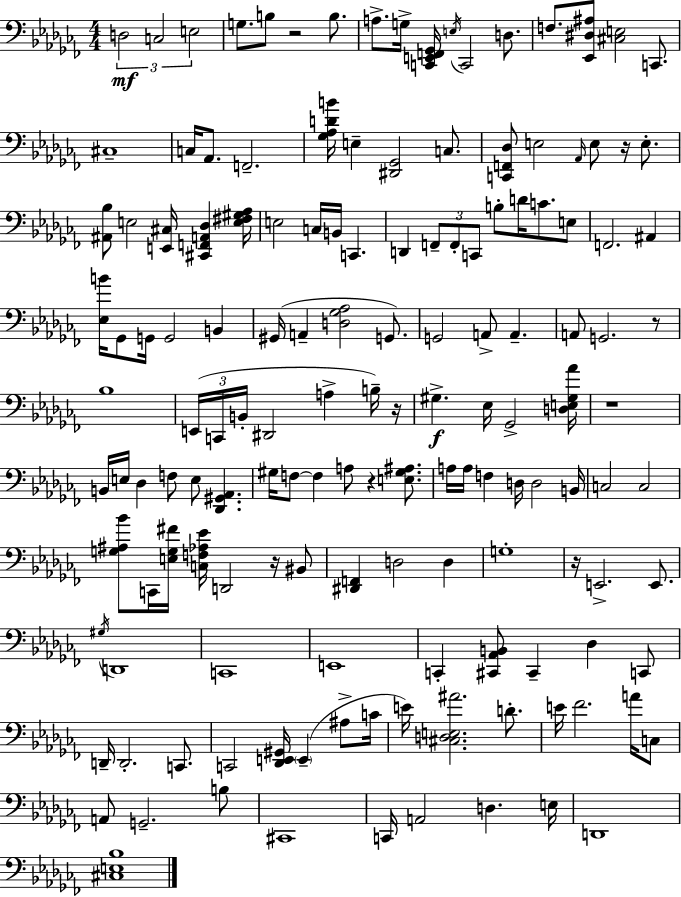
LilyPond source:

{
  \clef bass
  \numericTimeSignature
  \time 4/4
  \key aes \minor
  \tuplet 3/2 { d2\mf c2 e2 } | g8. b8 r2 b8. | a8.-> g16-> <c, e, f, ges,>16 \acciaccatura { e16 } c,2 d8. | f8. <ees, dis ais>8 <cis e>2 c,8. | \break cis1-- | c16 aes,8. f,2.-- | <ges aes d' b'>16 e4-- <dis, ges,>2 c8. | <c, f, des>8 e2 \grace { aes,16 } e8 r16 e8.-. | \break <ais, bes>8 e2 <e, cis>16 <cis, f, a, des>4 <e fis gis aes>16 | e2 c16 b,16 c,4. | d,4 \tuplet 3/2 { f,8-- f,8-. c,8 } b8-. d'16 c'8. e8 | f,2. ais,4 | \break <ees b'>16 ges,8 g,16 g,2 b,4 | gis,16( a,4-- <d ges aes>2 g,8.) | g,2 a,8-> a,4.-- | a,8 g,2. r8 | \break bes1 | \tuplet 3/2 { e,16( c,16 b,16-. } dis,2 a4-> b16--) r16 | gis4.->\f ees16 ges,2-> <d e gis aes'>16 | r1 | \break b,16 e16 des4 f8 e8 <des, gis, aes,>4. | gis16 f8~ f4 a8 r4 <e gis ais>8. | a16 a16 f4 d16 d2 b,16 | c2 c2 | \break <g ais bes'>8 c,16 <e g fis'>16 <c f aes ees'>16 d,2 r16 bis,8 | <dis, f,>4 d2 d4 | g1-. | r16 e,2.-> e,8. | \break \acciaccatura { gis16 } d,1 | c,1 | e,1 | c,4-. <cis, aes, b,>8 cis,4-- des4 c,8 | \break d,16-- d,2.-. c,8. | c,2 <des, e, gis,>16 \parenthesize e,4--( ais8-> c'16 | e'16) <cis d e ais'>2. d'8.-. | e'16 fes'2. a'16 c8 | \break a,8 g,2.-- b8 | cis,1 | c,16 a,2 d4. e16 | d,1 | \break <cis e bes>1 | \bar "|."
}